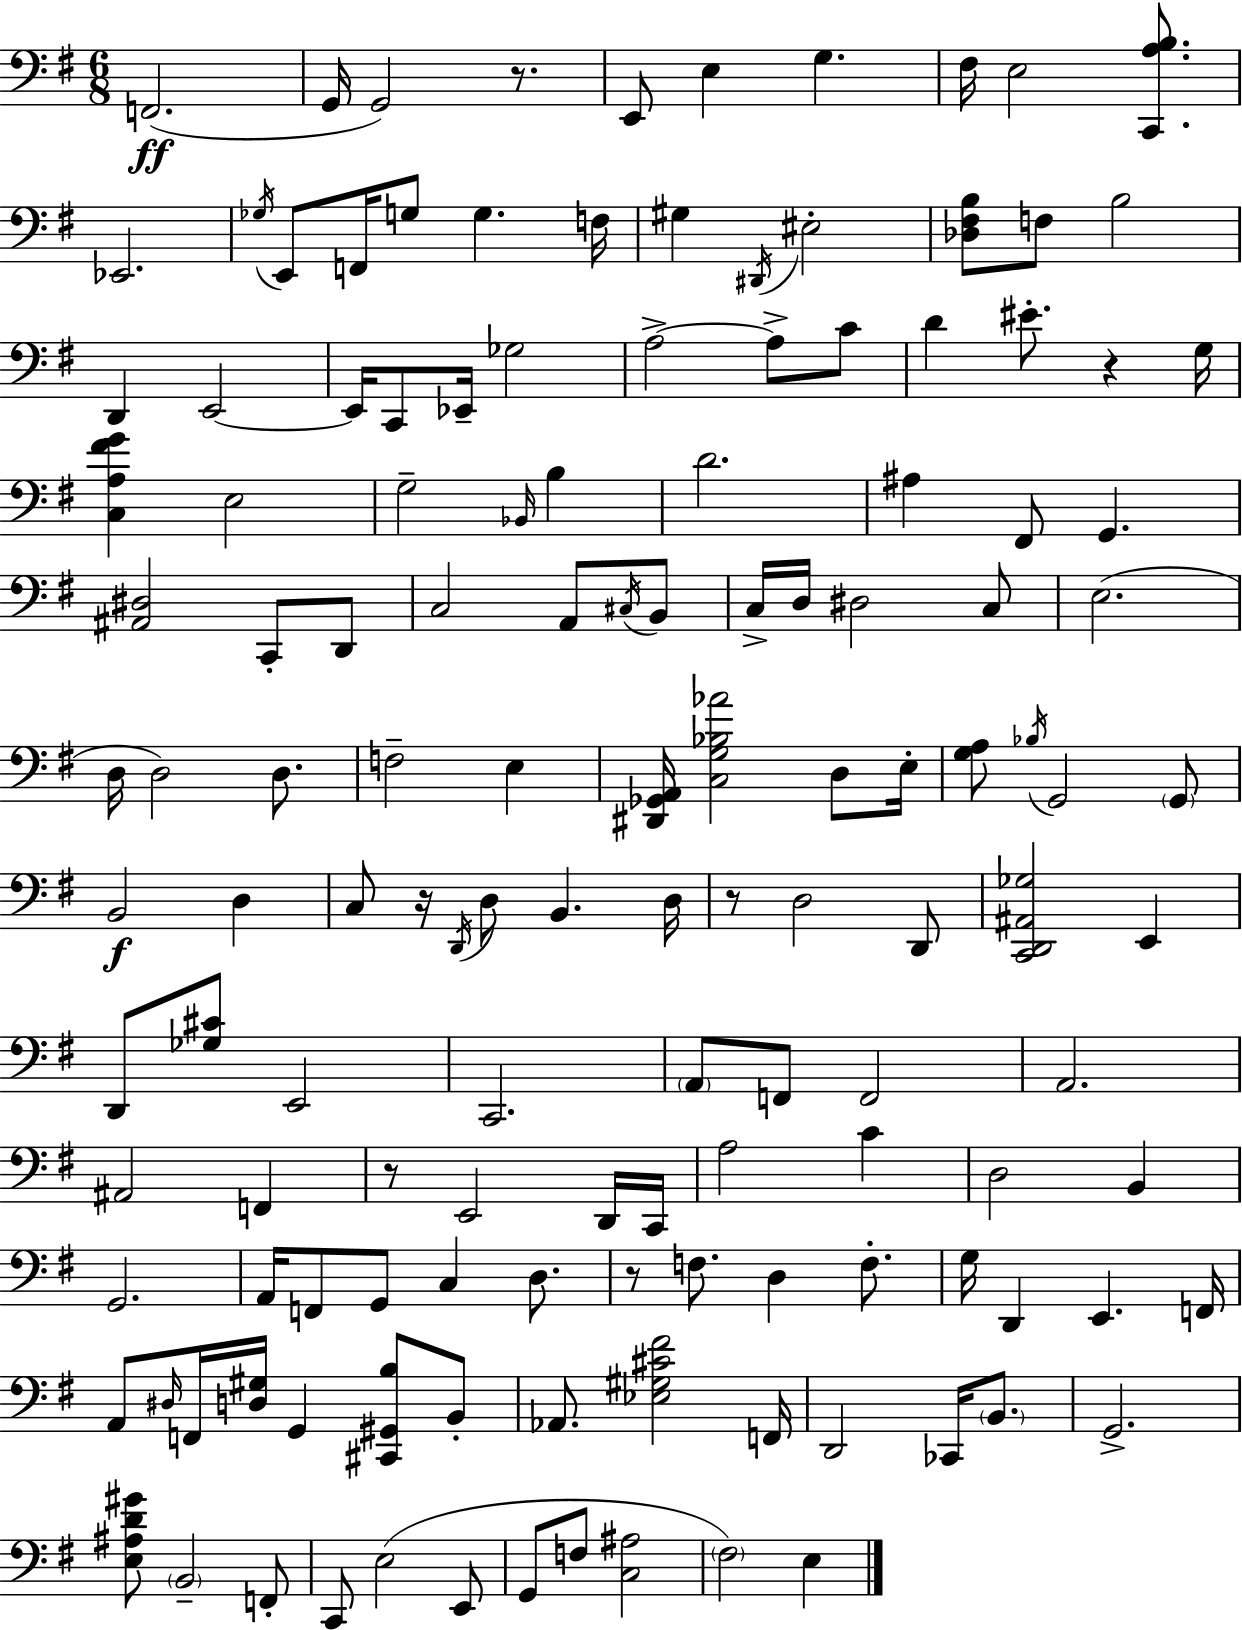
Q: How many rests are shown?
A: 6